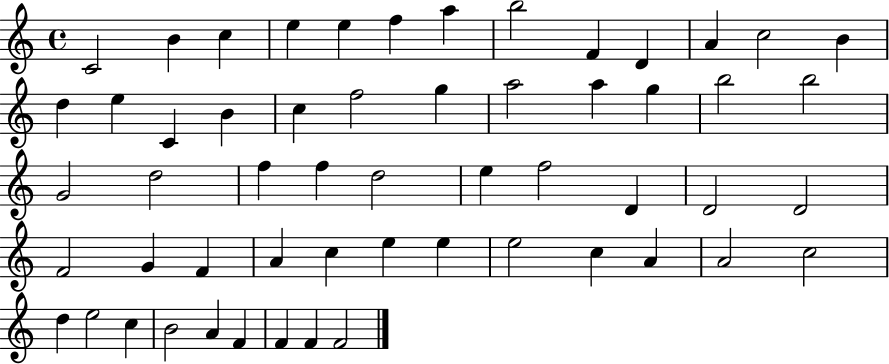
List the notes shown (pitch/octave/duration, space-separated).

C4/h B4/q C5/q E5/q E5/q F5/q A5/q B5/h F4/q D4/q A4/q C5/h B4/q D5/q E5/q C4/q B4/q C5/q F5/h G5/q A5/h A5/q G5/q B5/h B5/h G4/h D5/h F5/q F5/q D5/h E5/q F5/h D4/q D4/h D4/h F4/h G4/q F4/q A4/q C5/q E5/q E5/q E5/h C5/q A4/q A4/h C5/h D5/q E5/h C5/q B4/h A4/q F4/q F4/q F4/q F4/h